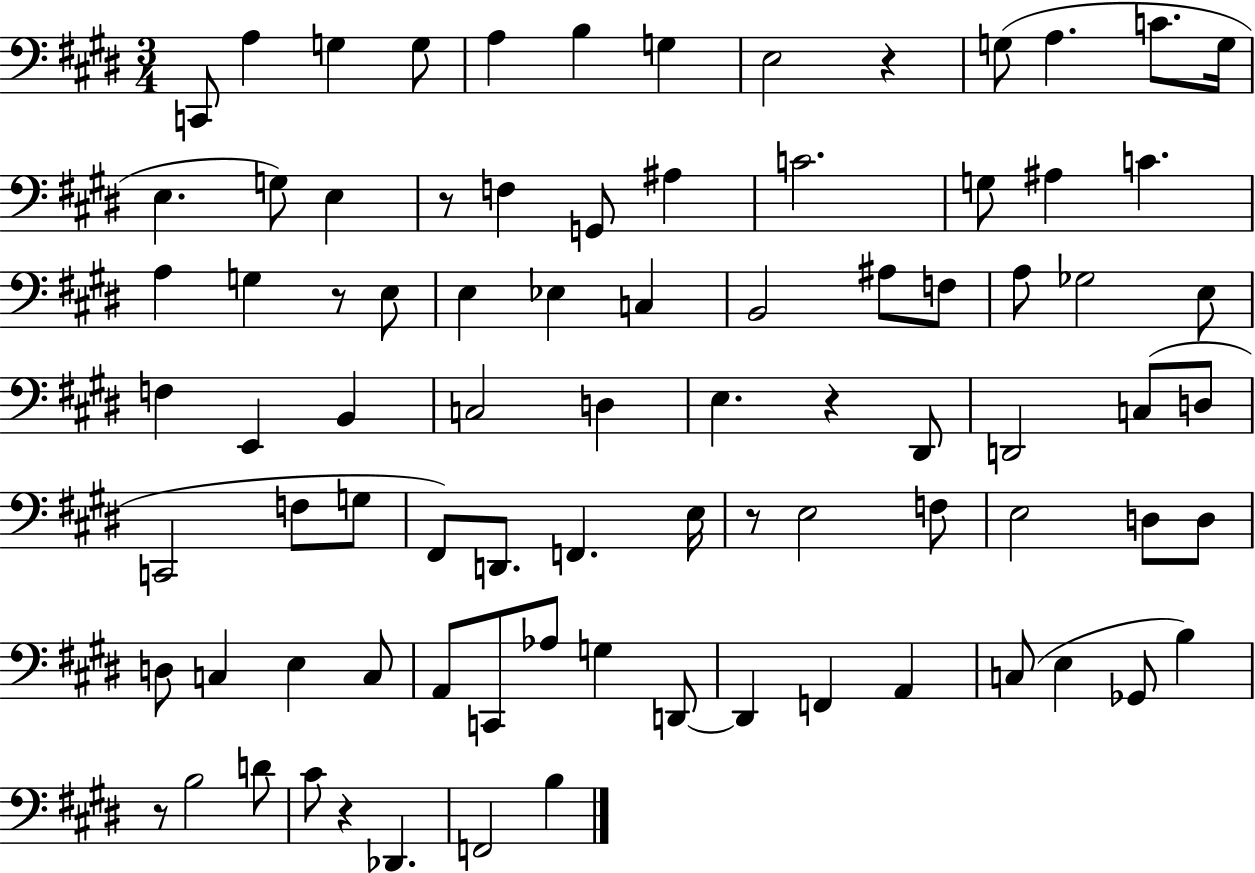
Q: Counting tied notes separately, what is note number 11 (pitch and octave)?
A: C4